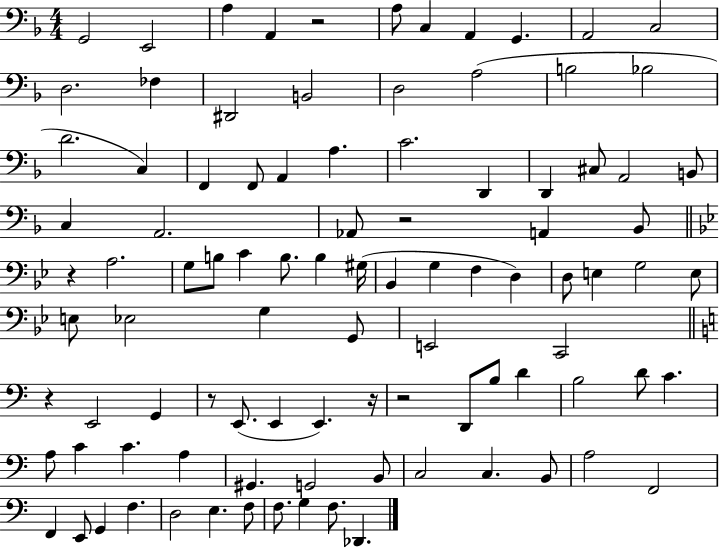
G2/h E2/h A3/q A2/q R/h A3/e C3/q A2/q G2/q. A2/h C3/h D3/h. Fb3/q D#2/h B2/h D3/h A3/h B3/h Bb3/h D4/h. C3/q F2/q F2/e A2/q A3/q. C4/h. D2/q D2/q C#3/e A2/h B2/e C3/q A2/h. Ab2/e R/h A2/q Bb2/e R/q A3/h. G3/e B3/e C4/q B3/e. B3/q G#3/s Bb2/q G3/q F3/q D3/q D3/e E3/q G3/h E3/e E3/e Eb3/h G3/q G2/e E2/h C2/h R/q E2/h G2/q R/e E2/e. E2/q E2/q. R/s R/h D2/e B3/e D4/q B3/h D4/e C4/q. A3/e C4/q C4/q. A3/q G#2/q. G2/h B2/e C3/h C3/q. B2/e A3/h F2/h F2/q E2/e G2/q F3/q. D3/h E3/q. F3/e F3/e. G3/q F3/e. Db2/q.